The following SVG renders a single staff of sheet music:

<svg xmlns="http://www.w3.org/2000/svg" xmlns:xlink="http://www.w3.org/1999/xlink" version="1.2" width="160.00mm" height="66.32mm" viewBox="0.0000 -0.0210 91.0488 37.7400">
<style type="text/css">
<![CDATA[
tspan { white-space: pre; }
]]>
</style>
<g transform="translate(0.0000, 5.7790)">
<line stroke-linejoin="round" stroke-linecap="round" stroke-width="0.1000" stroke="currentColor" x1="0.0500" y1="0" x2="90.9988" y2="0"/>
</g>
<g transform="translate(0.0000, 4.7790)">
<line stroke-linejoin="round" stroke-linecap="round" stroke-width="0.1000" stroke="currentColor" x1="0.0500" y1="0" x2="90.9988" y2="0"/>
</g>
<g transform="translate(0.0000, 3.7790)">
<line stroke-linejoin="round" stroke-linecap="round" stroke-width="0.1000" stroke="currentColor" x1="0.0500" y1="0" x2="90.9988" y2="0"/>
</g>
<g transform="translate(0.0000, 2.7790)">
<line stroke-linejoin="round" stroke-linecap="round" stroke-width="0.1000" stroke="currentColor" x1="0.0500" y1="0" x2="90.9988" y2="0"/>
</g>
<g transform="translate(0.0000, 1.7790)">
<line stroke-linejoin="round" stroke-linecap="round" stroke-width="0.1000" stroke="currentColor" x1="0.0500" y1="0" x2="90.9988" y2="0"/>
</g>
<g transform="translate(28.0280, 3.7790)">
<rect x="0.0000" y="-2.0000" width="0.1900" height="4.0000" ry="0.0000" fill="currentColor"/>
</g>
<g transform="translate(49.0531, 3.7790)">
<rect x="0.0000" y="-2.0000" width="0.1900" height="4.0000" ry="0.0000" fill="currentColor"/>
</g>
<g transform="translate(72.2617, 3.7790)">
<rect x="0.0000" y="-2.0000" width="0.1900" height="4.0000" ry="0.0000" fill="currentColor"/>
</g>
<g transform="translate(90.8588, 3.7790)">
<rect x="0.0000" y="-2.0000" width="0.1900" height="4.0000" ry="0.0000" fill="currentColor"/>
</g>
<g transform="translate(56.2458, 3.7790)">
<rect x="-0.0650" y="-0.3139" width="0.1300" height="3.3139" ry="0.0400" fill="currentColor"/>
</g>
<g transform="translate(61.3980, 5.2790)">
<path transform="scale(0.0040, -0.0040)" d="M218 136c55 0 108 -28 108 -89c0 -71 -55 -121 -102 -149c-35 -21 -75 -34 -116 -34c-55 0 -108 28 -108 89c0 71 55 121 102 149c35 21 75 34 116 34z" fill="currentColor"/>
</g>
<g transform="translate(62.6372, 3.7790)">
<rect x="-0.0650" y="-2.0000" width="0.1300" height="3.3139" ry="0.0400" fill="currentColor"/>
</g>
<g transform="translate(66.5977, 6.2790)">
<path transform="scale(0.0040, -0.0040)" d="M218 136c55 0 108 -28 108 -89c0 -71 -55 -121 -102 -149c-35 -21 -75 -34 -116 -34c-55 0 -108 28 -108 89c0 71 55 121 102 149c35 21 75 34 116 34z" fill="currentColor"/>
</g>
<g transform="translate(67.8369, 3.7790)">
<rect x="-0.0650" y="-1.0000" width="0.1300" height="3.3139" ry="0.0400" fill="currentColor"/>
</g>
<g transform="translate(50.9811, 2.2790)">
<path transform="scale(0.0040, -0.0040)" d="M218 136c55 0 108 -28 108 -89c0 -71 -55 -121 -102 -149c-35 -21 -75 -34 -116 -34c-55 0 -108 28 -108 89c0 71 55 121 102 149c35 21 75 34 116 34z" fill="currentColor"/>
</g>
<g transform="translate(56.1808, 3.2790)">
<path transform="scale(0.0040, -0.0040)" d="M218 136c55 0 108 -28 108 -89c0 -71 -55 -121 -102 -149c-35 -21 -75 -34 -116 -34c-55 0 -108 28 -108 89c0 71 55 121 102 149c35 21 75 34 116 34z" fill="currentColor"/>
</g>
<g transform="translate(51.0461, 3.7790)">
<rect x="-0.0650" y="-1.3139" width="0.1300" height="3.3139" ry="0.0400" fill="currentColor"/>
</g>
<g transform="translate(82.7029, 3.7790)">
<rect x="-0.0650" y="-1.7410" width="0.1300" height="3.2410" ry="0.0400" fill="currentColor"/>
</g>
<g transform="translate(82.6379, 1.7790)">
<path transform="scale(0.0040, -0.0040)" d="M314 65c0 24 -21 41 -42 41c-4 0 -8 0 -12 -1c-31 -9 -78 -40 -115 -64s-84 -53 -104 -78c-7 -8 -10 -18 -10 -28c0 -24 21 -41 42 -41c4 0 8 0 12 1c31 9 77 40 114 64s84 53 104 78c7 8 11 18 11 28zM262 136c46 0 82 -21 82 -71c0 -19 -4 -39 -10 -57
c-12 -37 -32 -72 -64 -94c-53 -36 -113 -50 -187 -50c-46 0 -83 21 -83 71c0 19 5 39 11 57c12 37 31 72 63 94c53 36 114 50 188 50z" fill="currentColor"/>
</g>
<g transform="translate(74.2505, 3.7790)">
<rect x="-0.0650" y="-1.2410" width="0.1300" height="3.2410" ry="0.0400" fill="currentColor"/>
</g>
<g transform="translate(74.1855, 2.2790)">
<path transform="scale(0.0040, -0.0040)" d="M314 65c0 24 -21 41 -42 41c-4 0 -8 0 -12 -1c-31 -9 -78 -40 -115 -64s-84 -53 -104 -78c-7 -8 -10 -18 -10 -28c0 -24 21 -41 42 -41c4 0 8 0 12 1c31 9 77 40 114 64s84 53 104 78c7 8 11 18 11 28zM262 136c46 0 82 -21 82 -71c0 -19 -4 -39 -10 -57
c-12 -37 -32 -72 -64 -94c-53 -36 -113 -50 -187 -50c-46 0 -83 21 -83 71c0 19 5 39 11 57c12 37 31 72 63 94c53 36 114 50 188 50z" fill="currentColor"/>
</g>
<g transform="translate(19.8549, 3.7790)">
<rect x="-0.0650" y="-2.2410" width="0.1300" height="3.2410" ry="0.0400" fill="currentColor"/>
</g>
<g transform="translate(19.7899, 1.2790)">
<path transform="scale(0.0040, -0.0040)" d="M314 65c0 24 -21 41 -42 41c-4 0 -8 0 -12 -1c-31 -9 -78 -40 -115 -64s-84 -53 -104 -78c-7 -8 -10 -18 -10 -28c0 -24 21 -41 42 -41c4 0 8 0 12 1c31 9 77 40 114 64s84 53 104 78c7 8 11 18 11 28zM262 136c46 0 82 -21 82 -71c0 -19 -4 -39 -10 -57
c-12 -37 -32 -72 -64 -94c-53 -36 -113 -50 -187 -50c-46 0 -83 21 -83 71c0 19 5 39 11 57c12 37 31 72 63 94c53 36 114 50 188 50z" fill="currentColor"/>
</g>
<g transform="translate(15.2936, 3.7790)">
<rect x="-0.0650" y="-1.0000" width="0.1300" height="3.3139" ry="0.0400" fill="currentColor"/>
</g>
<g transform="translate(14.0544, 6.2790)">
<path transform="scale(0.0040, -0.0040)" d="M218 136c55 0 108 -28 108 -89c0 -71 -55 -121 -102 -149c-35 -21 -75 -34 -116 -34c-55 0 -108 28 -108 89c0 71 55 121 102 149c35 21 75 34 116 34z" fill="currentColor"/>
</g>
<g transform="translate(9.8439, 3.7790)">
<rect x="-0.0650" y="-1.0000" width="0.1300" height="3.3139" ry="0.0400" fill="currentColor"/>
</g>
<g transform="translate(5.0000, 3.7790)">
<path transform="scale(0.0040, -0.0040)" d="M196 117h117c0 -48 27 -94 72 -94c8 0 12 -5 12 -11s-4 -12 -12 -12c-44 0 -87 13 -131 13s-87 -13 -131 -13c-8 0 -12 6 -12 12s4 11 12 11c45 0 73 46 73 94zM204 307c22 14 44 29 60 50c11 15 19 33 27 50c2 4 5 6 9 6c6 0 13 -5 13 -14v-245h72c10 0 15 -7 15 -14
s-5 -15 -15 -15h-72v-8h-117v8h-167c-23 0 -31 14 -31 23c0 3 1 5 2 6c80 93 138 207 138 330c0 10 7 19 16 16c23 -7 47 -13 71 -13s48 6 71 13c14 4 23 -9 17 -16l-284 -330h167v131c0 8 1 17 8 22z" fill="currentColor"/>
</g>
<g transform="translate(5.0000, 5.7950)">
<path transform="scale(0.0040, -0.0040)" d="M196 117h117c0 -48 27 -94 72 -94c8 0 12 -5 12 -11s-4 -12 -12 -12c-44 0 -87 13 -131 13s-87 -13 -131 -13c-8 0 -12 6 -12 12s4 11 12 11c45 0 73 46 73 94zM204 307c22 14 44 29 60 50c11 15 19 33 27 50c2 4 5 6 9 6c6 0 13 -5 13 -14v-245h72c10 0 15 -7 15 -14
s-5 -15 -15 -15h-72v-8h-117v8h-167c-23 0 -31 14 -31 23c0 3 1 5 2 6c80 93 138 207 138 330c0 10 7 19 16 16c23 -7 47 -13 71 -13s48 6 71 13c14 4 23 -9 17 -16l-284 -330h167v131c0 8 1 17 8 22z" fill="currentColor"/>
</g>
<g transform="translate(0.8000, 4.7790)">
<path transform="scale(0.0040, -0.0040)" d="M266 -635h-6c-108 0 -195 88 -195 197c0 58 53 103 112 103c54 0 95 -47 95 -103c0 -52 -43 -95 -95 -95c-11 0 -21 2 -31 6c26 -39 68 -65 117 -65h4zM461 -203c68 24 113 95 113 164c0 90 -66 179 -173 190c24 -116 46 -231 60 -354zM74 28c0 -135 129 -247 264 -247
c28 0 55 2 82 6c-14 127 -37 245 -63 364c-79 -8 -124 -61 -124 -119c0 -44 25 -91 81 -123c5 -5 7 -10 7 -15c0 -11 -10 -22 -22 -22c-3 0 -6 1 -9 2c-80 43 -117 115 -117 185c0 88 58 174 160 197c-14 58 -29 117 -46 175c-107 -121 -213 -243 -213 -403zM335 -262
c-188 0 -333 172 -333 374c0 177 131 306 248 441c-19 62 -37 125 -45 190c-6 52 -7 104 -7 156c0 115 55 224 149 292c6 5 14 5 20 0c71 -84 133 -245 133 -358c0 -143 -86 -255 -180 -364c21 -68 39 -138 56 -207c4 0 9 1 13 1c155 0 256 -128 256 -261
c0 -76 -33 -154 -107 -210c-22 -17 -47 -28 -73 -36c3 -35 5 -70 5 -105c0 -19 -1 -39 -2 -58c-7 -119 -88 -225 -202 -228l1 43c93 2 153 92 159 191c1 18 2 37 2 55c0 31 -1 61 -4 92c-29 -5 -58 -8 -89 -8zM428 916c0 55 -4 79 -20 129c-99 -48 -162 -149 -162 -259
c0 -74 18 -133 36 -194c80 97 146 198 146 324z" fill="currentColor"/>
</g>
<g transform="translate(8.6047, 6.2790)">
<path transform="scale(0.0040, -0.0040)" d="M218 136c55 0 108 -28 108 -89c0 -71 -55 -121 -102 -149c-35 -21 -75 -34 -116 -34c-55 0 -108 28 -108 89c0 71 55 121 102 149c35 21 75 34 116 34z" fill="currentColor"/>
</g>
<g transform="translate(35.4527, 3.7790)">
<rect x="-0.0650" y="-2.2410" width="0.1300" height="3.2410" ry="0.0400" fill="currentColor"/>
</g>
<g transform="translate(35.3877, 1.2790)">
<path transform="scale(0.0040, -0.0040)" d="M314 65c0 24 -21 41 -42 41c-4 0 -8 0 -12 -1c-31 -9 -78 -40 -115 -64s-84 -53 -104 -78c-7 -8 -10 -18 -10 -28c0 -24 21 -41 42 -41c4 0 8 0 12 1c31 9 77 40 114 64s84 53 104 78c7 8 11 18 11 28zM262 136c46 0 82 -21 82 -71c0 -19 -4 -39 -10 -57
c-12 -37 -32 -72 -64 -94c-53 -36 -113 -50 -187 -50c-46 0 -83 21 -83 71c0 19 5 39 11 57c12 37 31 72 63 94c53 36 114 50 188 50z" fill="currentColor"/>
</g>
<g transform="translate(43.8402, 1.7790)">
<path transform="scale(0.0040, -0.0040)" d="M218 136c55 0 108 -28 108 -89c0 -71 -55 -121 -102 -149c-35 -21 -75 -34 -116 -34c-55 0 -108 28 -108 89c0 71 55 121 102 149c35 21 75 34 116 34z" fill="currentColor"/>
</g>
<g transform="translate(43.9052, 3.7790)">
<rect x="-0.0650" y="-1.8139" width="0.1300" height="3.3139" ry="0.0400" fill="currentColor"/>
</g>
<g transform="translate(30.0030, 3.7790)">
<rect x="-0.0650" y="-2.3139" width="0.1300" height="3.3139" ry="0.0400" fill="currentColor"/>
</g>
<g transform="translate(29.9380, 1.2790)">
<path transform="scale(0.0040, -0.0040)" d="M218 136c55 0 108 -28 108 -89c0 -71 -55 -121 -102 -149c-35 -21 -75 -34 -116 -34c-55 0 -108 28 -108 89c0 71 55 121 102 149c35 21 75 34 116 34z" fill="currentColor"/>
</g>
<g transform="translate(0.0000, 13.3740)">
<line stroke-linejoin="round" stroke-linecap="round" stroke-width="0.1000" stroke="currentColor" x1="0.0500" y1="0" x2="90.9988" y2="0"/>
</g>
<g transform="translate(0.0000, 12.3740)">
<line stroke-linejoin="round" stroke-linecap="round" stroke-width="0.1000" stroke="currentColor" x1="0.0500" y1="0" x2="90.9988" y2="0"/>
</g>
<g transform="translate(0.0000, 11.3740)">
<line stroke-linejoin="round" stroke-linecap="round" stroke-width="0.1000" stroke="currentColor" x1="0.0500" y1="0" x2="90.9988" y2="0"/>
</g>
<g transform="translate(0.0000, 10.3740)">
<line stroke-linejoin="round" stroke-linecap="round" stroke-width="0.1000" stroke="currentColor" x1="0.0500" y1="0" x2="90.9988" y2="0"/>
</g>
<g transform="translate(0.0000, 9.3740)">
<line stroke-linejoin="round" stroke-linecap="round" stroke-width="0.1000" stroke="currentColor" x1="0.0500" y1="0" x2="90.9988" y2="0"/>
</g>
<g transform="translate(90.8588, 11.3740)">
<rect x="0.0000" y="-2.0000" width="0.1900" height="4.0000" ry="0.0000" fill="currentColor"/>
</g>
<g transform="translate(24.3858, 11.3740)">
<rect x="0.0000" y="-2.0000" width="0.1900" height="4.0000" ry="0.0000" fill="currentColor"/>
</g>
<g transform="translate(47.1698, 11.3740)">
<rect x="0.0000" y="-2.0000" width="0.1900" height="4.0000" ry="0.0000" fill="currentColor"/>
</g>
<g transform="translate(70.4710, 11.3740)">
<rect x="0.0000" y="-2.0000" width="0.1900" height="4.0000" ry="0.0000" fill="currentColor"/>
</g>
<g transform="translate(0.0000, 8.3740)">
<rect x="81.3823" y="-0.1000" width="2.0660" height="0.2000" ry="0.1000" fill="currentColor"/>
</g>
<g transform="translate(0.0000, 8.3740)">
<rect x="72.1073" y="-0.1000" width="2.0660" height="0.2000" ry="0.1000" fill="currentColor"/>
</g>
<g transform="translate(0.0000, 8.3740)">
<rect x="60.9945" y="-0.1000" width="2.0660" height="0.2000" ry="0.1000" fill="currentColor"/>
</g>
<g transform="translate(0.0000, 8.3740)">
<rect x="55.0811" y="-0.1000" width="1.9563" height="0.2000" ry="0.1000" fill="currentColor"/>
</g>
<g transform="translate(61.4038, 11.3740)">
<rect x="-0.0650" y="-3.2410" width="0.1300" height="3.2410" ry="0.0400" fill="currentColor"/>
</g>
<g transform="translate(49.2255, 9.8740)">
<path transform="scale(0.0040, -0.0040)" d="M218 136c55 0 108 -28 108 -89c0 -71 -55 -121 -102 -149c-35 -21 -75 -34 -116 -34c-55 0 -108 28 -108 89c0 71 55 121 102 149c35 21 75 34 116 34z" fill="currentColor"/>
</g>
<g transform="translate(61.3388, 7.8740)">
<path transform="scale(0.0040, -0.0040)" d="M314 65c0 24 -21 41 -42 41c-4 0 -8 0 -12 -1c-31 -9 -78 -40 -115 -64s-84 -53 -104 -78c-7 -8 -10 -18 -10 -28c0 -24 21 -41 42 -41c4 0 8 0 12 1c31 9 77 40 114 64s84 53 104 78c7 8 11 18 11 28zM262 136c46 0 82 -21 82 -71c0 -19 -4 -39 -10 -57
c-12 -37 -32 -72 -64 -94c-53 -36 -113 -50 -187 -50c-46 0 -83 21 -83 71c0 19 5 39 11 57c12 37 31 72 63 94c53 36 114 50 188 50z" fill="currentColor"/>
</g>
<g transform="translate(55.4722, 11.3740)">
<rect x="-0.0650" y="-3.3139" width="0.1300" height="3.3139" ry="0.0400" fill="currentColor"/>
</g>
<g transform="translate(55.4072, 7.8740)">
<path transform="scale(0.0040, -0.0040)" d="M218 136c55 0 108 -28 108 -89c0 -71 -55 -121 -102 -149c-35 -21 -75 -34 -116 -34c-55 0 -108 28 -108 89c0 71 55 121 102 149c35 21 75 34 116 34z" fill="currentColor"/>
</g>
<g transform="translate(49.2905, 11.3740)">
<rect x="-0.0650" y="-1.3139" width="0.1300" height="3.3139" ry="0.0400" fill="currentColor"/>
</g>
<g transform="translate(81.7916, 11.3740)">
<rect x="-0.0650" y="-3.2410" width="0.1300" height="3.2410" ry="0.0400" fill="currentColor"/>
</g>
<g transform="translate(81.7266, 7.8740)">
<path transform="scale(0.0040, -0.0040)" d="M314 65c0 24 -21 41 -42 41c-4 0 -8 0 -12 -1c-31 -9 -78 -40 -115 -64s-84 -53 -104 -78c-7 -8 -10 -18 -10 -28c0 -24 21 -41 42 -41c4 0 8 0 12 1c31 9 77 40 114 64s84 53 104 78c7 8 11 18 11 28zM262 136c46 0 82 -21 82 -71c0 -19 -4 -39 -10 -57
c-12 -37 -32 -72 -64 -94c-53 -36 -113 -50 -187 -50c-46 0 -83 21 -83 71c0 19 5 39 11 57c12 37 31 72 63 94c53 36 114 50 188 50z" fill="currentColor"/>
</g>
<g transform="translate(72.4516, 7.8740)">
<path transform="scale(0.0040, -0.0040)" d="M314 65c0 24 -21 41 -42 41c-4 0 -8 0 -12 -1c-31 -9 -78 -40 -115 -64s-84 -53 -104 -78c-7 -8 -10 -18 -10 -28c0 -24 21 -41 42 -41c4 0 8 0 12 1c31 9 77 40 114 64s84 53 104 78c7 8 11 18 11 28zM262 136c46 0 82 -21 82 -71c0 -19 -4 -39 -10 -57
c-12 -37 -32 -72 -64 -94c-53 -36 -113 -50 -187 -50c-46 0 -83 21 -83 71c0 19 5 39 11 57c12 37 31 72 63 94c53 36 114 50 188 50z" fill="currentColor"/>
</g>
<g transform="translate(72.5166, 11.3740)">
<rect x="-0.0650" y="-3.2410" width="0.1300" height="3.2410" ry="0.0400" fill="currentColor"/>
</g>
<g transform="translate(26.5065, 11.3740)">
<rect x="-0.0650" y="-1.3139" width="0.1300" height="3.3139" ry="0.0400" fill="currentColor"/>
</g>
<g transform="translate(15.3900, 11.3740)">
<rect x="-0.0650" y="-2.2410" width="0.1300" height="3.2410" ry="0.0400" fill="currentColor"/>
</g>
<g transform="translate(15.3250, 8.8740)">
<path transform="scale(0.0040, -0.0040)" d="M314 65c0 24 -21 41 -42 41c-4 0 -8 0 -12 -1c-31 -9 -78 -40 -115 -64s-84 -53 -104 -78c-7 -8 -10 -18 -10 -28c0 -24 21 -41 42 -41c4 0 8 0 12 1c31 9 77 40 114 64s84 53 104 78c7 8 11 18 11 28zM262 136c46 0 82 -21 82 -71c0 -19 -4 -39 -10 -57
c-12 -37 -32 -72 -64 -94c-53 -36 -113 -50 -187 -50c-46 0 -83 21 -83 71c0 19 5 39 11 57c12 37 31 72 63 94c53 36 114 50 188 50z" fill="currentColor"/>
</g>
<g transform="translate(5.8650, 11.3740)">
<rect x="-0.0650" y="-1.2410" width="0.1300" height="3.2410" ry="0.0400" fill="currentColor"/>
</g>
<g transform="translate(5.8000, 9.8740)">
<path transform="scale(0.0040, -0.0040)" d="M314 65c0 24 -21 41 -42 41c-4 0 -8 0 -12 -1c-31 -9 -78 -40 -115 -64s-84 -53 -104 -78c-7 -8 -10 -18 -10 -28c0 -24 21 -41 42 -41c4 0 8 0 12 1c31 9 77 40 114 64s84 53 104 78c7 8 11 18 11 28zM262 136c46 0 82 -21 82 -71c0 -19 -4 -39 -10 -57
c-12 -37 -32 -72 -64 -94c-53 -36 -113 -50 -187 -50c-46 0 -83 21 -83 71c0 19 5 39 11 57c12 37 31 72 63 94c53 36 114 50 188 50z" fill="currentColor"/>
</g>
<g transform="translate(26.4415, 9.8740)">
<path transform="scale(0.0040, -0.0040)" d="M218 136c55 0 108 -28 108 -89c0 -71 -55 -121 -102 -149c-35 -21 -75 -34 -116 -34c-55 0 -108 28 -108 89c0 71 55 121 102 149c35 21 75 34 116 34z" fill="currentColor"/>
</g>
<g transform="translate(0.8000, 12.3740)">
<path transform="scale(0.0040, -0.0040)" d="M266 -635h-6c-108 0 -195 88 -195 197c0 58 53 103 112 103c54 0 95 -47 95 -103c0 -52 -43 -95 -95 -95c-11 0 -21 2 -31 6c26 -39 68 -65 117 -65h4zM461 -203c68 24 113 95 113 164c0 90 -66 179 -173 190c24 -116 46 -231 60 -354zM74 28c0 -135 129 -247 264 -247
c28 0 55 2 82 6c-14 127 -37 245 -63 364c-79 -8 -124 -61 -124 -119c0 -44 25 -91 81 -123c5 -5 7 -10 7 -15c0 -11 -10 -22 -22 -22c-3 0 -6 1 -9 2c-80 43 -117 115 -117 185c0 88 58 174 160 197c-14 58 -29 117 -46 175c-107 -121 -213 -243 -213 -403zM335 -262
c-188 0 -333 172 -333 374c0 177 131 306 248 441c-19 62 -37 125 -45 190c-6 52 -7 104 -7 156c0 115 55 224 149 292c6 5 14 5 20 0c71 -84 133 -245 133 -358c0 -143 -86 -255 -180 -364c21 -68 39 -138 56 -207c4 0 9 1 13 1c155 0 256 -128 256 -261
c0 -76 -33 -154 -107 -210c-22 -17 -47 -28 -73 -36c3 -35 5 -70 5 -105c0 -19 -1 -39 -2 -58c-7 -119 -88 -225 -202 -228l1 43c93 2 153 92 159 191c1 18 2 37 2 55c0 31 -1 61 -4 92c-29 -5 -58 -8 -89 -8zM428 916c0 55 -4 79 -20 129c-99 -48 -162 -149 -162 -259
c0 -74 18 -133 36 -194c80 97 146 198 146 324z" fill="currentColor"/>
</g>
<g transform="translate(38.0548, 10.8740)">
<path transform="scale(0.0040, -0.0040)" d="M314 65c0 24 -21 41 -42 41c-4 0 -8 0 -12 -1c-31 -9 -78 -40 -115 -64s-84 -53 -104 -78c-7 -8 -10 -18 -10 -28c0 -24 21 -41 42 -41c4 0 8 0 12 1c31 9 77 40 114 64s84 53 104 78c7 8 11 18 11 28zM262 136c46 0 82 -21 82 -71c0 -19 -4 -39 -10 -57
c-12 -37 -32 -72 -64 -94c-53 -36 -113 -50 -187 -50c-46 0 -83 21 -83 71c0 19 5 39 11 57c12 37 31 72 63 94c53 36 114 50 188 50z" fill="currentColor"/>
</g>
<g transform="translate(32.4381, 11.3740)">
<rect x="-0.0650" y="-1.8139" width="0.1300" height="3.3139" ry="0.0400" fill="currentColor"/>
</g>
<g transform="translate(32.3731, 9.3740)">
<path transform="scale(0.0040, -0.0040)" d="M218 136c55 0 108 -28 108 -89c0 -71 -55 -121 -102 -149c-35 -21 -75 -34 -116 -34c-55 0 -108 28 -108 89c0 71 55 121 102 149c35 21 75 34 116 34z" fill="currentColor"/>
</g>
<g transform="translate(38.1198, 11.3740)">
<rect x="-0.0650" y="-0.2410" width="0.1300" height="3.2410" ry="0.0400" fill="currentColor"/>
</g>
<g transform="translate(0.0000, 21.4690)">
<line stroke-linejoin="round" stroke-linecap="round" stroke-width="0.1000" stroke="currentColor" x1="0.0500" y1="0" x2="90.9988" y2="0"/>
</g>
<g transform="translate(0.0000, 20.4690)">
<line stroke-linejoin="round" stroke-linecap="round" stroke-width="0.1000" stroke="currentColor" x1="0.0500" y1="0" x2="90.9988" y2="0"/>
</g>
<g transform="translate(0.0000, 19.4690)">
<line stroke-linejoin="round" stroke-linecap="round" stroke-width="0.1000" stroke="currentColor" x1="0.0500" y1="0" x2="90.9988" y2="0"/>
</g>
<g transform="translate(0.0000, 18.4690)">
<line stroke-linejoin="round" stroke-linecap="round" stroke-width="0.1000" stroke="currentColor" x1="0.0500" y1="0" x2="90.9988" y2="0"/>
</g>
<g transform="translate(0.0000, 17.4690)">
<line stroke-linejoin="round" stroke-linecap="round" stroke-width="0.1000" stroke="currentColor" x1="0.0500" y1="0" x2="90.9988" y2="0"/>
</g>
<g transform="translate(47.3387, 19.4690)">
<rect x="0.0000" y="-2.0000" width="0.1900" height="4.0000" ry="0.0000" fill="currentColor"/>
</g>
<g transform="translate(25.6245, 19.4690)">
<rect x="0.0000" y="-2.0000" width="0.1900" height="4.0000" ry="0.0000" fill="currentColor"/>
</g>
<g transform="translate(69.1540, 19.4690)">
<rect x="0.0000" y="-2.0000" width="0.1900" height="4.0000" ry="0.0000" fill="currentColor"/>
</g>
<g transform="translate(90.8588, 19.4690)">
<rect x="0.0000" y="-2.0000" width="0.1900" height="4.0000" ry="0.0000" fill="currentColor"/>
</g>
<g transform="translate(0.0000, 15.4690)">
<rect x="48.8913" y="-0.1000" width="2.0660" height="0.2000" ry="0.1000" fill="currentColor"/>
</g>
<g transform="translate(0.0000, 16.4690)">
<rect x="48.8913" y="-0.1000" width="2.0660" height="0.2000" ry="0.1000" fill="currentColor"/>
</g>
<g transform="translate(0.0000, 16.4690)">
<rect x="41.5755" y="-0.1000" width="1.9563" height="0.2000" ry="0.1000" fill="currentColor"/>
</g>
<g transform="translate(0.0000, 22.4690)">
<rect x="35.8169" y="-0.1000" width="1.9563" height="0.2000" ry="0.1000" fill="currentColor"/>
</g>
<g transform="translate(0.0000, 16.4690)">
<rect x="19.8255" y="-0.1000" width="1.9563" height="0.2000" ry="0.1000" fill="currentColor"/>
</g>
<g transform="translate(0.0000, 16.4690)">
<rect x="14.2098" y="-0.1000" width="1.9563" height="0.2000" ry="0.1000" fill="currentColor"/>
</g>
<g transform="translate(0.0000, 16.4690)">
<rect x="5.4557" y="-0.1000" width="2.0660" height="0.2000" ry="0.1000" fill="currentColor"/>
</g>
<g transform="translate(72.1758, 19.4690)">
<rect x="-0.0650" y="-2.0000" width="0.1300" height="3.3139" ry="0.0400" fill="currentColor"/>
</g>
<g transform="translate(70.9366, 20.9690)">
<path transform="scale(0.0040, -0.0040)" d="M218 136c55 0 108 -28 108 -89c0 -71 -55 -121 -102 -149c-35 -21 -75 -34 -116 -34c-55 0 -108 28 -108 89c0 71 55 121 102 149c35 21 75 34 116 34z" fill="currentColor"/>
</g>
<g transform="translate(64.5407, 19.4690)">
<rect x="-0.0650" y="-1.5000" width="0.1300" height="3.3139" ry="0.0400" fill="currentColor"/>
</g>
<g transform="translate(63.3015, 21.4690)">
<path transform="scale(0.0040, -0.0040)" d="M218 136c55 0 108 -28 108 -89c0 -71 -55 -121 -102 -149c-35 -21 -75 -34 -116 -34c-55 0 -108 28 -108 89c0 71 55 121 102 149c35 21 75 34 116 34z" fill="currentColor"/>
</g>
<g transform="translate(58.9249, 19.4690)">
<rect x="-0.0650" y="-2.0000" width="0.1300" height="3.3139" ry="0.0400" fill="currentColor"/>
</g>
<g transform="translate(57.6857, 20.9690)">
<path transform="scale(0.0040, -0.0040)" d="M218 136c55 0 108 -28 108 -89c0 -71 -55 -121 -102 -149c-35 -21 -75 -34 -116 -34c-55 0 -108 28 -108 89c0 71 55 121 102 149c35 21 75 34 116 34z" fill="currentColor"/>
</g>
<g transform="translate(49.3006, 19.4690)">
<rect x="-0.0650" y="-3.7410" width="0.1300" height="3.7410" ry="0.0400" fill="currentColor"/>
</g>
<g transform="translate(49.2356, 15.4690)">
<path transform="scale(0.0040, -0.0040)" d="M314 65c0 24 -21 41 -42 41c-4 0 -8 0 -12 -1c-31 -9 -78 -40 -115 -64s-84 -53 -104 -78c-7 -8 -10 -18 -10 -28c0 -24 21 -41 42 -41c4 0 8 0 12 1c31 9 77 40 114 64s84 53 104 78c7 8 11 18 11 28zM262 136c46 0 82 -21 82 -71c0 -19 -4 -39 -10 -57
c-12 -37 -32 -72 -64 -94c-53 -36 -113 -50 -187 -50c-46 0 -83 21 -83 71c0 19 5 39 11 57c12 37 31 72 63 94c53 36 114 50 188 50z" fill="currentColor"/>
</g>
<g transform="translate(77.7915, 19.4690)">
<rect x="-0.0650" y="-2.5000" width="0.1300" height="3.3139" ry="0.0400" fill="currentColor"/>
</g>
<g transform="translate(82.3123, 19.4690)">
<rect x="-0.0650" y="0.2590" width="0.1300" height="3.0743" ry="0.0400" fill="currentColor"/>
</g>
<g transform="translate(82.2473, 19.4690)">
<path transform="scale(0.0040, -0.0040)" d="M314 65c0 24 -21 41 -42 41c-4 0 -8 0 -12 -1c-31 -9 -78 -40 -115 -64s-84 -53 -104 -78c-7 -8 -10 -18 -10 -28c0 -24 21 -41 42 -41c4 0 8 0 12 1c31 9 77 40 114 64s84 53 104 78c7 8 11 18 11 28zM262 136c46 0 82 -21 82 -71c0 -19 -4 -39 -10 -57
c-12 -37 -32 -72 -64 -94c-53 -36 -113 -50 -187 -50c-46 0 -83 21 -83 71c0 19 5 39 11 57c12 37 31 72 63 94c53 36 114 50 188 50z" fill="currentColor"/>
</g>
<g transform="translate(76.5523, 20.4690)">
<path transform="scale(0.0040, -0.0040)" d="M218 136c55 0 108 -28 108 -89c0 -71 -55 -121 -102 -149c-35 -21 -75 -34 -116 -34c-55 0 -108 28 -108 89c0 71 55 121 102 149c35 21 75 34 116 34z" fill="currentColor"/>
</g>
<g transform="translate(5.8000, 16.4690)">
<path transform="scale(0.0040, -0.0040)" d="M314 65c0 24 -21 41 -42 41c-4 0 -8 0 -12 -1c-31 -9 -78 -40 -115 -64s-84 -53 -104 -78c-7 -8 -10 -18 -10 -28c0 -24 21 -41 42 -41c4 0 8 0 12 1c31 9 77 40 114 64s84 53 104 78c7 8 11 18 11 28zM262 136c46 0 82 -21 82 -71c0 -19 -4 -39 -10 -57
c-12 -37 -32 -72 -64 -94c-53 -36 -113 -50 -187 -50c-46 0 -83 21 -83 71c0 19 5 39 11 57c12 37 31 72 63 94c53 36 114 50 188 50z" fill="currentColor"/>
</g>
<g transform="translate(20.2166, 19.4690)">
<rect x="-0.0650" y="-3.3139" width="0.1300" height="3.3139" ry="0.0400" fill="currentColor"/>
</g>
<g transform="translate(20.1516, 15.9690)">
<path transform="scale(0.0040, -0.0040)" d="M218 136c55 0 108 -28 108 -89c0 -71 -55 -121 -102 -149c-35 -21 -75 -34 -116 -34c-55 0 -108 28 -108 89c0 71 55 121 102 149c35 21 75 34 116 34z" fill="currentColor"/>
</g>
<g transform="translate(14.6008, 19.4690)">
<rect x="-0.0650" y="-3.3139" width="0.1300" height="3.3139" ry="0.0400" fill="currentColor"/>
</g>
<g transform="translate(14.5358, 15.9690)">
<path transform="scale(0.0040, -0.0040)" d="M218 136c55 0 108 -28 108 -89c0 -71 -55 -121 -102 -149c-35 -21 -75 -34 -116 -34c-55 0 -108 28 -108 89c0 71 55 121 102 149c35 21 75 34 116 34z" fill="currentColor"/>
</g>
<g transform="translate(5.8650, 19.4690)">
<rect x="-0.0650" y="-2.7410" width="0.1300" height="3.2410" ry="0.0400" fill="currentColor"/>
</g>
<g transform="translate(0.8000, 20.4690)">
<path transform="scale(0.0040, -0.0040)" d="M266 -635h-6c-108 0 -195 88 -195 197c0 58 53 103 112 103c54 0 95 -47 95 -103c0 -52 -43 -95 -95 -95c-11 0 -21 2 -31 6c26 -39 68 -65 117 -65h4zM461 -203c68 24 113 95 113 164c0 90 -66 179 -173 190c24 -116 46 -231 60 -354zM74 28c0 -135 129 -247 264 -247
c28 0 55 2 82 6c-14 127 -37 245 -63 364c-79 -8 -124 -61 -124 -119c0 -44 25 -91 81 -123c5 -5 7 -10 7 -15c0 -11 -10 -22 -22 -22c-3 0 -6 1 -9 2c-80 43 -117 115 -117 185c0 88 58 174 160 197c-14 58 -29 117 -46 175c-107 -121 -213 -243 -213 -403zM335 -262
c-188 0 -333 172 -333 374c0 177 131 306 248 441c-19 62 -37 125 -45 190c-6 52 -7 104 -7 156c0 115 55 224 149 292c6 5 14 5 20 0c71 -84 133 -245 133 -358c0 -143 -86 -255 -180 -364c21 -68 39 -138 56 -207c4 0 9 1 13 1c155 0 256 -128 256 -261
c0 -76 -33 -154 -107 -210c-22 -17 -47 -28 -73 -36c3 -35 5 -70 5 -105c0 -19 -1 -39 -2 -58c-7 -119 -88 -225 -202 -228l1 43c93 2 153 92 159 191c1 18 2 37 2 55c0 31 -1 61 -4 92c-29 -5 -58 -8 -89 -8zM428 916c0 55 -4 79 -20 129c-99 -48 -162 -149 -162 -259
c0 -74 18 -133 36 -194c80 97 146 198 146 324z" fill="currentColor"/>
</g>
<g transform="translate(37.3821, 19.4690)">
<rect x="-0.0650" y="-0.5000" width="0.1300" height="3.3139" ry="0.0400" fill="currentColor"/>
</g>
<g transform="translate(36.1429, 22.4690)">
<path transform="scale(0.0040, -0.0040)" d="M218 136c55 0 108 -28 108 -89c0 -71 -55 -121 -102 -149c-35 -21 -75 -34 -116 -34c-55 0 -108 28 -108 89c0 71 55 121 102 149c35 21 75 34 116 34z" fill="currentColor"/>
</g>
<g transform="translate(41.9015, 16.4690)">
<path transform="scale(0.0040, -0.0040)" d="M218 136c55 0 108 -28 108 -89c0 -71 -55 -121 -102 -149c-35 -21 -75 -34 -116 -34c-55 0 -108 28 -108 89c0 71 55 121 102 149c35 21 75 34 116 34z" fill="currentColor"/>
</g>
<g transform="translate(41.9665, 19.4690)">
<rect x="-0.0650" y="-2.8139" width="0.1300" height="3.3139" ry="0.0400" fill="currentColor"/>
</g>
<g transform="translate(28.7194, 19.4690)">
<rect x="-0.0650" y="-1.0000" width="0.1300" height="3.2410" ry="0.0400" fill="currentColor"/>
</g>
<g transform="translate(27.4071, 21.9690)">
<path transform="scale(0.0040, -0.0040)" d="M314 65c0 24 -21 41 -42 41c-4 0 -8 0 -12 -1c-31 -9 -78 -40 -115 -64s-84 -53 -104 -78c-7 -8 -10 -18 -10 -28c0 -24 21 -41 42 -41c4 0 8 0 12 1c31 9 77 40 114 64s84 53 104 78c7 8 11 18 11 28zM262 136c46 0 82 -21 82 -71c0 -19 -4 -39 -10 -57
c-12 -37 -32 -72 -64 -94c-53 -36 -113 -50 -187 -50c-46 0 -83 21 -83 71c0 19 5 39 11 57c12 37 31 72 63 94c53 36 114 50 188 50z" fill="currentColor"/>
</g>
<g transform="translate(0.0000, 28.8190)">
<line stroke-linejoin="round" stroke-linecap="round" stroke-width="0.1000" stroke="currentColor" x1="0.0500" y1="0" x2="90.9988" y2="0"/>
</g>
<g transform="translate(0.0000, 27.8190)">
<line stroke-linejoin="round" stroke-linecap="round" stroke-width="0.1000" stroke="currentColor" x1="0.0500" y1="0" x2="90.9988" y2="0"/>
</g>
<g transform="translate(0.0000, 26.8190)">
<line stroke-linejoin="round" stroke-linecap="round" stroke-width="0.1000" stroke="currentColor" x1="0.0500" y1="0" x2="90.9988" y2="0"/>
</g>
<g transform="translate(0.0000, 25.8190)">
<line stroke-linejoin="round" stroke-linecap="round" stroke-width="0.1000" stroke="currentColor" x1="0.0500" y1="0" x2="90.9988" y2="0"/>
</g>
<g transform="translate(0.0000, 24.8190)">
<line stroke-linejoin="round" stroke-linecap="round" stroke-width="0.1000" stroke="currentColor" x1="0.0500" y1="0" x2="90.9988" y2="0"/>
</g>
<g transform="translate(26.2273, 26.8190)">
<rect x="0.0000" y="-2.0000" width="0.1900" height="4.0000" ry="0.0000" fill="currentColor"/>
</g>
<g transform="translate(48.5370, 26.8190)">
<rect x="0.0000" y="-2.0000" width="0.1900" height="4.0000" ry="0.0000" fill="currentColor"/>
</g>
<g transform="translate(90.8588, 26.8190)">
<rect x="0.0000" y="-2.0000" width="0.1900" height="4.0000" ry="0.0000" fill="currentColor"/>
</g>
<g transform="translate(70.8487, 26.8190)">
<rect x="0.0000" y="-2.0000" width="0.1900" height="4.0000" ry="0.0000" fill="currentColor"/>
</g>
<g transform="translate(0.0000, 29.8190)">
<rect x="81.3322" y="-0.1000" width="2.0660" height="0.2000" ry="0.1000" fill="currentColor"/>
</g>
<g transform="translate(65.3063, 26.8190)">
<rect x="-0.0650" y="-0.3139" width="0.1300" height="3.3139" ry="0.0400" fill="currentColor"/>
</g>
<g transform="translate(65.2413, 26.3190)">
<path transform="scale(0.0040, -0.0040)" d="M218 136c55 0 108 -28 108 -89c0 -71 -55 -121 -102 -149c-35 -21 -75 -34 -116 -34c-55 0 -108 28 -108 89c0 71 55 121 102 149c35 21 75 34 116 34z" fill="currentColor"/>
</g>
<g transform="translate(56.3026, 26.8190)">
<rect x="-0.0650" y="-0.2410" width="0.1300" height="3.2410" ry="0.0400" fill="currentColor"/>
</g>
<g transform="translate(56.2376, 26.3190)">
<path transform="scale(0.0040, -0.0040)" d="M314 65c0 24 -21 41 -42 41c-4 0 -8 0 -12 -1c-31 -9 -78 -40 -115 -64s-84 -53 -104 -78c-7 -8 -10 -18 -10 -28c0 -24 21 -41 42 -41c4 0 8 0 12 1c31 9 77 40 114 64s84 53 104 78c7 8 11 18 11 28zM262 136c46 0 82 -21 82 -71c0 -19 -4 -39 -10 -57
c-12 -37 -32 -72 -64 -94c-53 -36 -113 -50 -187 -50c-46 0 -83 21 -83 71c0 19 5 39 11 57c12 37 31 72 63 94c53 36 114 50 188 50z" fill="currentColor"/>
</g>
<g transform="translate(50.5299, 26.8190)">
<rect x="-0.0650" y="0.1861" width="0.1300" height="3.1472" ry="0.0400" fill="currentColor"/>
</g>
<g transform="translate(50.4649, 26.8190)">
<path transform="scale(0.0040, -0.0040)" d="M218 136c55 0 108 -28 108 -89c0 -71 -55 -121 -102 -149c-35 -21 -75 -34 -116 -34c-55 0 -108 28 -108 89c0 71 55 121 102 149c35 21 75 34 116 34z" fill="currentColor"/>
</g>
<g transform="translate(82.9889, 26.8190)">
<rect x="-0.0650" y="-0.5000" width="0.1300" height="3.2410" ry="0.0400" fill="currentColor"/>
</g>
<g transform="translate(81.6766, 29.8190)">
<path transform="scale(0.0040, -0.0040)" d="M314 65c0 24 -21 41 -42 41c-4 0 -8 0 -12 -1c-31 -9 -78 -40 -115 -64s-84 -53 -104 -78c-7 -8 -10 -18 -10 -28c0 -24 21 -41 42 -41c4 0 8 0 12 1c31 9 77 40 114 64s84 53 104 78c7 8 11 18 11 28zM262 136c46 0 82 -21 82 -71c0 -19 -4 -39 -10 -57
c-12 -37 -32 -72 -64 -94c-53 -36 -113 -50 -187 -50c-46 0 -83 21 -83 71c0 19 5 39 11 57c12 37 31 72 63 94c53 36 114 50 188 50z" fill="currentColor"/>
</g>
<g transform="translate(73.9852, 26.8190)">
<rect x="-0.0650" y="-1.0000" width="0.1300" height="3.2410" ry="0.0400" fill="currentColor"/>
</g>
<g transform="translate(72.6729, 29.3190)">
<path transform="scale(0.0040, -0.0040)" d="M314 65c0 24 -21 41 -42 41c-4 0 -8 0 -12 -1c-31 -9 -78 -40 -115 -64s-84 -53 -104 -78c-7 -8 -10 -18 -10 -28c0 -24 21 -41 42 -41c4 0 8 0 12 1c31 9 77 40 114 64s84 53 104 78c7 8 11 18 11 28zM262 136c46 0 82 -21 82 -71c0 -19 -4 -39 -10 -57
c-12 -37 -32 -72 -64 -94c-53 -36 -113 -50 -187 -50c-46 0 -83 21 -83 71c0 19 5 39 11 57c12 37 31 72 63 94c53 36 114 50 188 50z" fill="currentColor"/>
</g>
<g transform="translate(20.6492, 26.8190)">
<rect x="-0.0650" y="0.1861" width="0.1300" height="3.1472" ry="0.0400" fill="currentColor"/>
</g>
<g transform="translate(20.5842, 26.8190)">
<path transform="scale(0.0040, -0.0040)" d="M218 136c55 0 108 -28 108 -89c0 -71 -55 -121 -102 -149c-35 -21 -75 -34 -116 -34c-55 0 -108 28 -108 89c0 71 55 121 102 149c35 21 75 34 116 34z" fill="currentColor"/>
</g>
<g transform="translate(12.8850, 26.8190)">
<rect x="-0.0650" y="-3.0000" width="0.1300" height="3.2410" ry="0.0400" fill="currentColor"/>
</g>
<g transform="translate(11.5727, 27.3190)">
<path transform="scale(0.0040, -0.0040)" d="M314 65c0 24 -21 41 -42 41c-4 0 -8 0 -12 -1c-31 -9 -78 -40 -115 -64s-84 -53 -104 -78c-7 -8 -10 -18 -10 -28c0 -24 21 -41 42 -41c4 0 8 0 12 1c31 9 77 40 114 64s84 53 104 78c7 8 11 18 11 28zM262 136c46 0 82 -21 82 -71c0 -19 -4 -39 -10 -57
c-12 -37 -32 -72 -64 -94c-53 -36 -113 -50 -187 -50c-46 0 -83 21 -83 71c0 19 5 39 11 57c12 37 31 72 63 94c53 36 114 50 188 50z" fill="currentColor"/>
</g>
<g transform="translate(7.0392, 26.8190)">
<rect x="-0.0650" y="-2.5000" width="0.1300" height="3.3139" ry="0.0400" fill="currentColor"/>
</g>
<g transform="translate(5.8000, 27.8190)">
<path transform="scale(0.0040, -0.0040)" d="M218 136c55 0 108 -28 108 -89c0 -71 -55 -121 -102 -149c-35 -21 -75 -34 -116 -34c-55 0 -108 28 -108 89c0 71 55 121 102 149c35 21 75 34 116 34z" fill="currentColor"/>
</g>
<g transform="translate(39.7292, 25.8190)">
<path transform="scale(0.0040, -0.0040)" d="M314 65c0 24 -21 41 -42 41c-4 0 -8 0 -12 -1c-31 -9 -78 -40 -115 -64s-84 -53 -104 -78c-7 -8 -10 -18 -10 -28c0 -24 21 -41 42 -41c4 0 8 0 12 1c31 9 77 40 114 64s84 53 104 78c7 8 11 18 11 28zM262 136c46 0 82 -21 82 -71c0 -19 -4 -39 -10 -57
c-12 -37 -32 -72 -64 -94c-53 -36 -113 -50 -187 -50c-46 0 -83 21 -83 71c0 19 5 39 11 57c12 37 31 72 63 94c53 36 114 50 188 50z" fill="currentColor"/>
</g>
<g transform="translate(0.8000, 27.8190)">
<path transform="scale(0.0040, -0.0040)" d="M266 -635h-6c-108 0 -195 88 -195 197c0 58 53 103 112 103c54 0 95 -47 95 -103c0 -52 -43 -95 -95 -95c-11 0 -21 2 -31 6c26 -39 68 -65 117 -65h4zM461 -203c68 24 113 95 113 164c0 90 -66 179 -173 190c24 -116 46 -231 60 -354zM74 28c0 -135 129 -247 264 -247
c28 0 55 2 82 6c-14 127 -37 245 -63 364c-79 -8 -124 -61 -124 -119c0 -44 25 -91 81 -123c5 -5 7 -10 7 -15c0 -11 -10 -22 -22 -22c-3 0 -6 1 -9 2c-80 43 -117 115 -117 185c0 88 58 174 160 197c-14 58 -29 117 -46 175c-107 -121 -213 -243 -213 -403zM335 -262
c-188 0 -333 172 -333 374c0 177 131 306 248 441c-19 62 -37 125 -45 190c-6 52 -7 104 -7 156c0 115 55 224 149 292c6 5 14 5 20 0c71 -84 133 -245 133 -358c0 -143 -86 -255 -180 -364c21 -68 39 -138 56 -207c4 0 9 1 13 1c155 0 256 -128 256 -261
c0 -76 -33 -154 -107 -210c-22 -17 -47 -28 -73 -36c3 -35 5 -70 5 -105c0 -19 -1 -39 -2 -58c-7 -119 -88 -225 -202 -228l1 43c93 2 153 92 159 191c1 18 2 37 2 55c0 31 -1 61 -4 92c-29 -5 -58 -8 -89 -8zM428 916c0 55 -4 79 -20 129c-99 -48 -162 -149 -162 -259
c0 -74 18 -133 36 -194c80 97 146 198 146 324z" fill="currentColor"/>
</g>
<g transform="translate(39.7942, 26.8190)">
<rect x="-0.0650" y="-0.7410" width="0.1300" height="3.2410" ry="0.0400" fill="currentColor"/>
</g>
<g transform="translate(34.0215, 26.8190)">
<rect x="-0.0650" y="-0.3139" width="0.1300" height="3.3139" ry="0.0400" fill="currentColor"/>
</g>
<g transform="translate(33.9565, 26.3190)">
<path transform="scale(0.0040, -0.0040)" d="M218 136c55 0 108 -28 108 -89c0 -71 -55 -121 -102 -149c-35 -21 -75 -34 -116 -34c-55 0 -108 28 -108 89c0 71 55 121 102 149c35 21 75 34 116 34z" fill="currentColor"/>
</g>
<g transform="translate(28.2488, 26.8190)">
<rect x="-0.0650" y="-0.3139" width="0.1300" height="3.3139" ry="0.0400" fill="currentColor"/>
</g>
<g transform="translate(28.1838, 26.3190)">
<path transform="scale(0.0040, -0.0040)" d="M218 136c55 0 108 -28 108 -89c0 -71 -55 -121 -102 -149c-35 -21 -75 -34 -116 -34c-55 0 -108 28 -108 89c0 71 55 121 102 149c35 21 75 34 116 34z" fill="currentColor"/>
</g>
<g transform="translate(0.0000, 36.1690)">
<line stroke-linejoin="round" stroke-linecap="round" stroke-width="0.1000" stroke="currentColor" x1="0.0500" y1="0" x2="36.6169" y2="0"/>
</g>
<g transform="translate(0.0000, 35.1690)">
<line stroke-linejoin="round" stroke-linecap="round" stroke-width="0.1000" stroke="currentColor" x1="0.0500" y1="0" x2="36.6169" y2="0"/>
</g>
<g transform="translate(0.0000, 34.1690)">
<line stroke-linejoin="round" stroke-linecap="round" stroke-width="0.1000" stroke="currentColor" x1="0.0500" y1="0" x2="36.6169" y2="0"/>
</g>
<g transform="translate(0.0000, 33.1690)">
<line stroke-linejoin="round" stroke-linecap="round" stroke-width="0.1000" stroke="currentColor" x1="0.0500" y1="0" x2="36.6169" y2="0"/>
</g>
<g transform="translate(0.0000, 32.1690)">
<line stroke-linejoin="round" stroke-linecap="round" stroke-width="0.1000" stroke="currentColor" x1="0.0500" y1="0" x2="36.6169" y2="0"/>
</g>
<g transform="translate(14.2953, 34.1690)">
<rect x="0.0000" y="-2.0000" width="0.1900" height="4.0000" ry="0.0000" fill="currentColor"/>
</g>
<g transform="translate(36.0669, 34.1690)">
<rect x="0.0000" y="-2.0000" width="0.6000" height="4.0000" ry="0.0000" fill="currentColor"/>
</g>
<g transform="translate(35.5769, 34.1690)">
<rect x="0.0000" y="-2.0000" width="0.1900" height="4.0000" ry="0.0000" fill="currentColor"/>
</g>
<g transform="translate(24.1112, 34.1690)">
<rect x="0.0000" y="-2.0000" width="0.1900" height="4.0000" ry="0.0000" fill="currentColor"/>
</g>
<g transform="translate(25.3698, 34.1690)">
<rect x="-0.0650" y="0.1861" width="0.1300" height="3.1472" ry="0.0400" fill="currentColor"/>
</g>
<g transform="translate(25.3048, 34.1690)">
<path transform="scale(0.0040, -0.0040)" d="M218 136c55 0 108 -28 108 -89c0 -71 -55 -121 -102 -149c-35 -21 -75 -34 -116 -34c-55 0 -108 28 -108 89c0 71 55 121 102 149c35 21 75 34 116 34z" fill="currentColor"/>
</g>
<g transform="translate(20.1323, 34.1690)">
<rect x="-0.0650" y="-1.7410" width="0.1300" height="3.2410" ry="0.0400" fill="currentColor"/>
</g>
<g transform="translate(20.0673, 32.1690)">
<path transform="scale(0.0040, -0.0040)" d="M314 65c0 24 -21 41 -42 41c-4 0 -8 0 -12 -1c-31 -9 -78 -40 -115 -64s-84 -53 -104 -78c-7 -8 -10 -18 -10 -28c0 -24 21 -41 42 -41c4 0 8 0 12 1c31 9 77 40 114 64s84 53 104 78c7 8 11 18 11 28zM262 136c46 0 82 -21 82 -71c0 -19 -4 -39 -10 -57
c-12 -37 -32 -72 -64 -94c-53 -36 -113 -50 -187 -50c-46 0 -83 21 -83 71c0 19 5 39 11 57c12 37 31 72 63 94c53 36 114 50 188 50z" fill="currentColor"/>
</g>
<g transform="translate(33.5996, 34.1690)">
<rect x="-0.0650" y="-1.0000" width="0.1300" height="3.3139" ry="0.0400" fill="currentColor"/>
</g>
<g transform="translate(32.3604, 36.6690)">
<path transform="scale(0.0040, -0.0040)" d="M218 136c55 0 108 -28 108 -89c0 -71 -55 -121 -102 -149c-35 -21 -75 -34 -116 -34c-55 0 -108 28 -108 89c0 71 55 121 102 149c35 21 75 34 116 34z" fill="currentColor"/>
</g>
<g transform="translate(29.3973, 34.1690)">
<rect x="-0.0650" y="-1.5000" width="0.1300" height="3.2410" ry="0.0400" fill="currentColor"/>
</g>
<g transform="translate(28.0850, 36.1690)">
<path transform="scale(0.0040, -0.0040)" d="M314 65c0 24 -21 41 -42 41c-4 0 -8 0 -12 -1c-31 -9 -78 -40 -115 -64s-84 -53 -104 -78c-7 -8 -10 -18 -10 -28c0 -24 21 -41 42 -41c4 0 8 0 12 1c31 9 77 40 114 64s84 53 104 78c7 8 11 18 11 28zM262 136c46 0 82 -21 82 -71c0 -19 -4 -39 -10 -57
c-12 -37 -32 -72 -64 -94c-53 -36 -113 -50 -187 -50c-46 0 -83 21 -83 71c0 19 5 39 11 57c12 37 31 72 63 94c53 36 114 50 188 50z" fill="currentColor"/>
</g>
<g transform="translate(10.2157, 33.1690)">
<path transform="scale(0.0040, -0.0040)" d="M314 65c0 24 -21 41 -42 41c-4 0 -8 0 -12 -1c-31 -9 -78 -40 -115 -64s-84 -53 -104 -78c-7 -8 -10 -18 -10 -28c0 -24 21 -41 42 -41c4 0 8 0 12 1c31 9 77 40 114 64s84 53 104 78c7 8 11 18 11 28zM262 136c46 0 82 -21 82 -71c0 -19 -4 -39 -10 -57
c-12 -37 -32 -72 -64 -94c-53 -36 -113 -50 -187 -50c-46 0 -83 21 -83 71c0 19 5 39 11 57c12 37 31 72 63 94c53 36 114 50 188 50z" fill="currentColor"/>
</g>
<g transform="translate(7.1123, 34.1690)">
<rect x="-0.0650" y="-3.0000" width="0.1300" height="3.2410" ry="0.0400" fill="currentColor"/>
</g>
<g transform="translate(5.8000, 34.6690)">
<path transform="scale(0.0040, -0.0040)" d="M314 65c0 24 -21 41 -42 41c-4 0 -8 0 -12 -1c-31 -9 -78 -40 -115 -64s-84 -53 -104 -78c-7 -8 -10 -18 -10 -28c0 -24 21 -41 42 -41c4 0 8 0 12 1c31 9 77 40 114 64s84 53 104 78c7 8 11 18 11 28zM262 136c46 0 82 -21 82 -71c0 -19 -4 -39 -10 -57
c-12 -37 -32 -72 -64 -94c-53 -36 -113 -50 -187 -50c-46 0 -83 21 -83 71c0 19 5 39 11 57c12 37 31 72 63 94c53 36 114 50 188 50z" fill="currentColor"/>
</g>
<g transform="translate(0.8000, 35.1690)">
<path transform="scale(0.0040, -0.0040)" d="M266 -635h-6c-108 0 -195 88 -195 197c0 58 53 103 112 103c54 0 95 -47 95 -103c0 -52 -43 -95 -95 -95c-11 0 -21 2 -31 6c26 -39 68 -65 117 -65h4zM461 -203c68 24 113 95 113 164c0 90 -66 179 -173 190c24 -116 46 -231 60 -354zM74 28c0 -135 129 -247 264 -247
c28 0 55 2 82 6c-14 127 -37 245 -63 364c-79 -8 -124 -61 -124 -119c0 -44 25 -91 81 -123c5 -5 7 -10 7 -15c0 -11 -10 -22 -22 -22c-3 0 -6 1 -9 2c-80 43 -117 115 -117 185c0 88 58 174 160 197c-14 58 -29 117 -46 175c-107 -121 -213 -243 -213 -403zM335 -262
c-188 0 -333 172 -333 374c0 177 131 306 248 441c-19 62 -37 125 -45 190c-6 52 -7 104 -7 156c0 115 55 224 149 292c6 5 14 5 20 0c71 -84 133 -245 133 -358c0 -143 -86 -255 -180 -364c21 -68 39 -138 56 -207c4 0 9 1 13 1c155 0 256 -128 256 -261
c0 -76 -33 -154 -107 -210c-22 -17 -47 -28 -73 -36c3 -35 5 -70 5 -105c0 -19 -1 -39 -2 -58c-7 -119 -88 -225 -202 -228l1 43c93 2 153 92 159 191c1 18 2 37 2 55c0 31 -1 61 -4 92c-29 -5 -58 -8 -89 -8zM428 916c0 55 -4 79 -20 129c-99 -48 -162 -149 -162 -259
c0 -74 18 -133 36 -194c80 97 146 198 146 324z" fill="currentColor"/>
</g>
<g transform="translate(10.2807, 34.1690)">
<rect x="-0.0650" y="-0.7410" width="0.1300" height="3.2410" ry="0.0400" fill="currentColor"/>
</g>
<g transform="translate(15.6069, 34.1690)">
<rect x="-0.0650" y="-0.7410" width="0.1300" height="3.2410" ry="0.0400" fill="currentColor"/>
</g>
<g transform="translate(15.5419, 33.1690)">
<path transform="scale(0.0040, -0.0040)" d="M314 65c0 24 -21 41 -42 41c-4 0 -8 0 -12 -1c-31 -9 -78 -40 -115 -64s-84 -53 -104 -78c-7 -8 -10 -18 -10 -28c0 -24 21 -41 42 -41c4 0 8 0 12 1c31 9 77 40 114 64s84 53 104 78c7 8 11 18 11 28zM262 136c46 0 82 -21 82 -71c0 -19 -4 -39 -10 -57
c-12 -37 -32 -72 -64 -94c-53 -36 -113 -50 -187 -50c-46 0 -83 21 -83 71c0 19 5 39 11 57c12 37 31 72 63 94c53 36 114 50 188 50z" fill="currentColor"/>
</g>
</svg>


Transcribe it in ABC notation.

X:1
T:
M:4/4
L:1/8
K:C
D2 D2 g4 | g2 g4 f2 | e2 c2 F2 D2 | e4 f4 |
e4 g4 | e2 f2 c4 | e2 b2 b4 | b4 b4 |
a4 b2 b2 | D4 C2 a2 | c'4 F2 E2 | F2 G2 B4 |
G2 A4 B2 | c2 c2 d4 | B2 c4 c2 | D4 C4 |
A4 d4 | d4 f4 | B2 E4 D2 |]